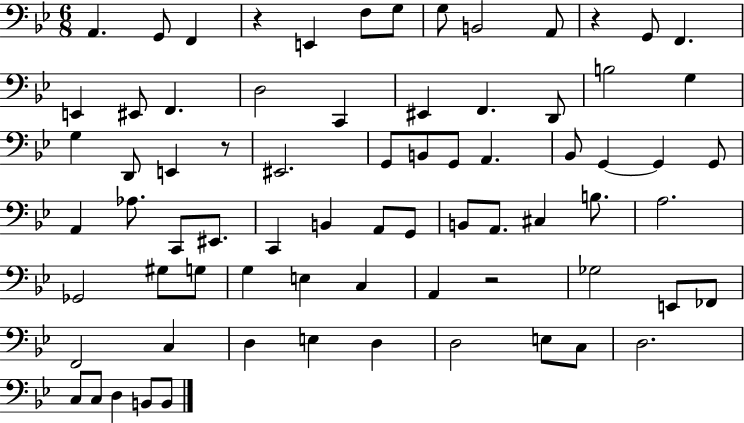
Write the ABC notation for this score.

X:1
T:
M:6/8
L:1/8
K:Bb clef=bass
A,,3 G,, F,,2 | z2 =E,,2 F, G, | G, =B,,4 A,, | z2 G,, F,,3 |
=E,,2 ^E,, F,,3 | D,4 C,,2 | ^E,,2 F,,3 D,, | =B,4 G,2 |
G,2 D,, =E,,2 z | ^E,,6 | G,, =B,, G,, A,,3 | B,, G,,2- G,,2 G,, |
A,,2 _A,3/2 C,, ^E,,3/2 | C,,2 =B,,2 A,, G,, | =B,, A,,3/2 ^C,2 =B,3/2 | A,6 |
_G,,4 ^G, =G, | G,2 =E,2 C,2 | A,,2 z4 | _G,4 =E,, _F,, |
F,,4 C,2 | D,2 =E,2 D,2 | D,4 =E, C, | D,6 |
C, C, D,2 =B,, =B,, |]